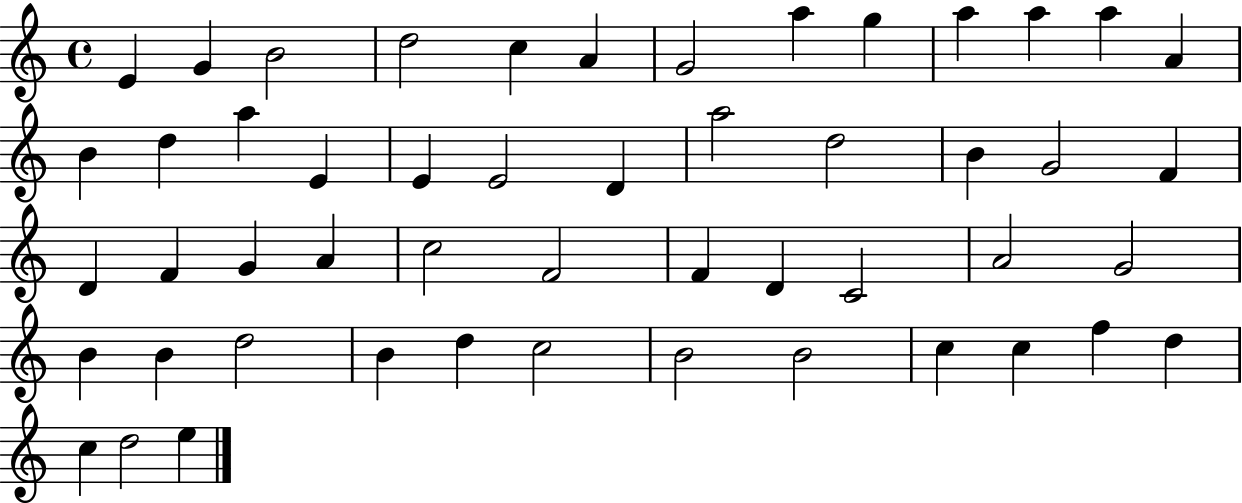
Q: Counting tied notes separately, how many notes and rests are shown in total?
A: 51